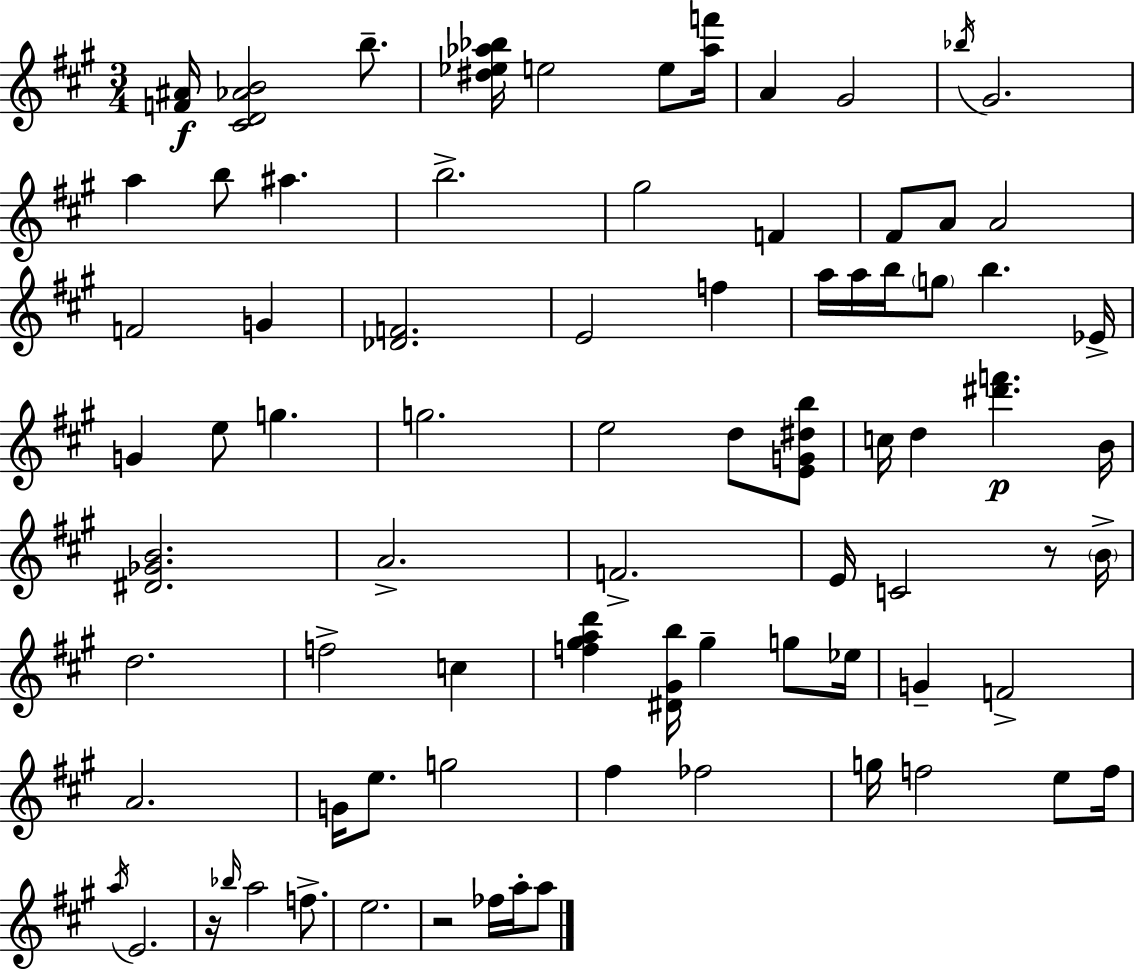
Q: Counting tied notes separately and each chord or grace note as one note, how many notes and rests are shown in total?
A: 80